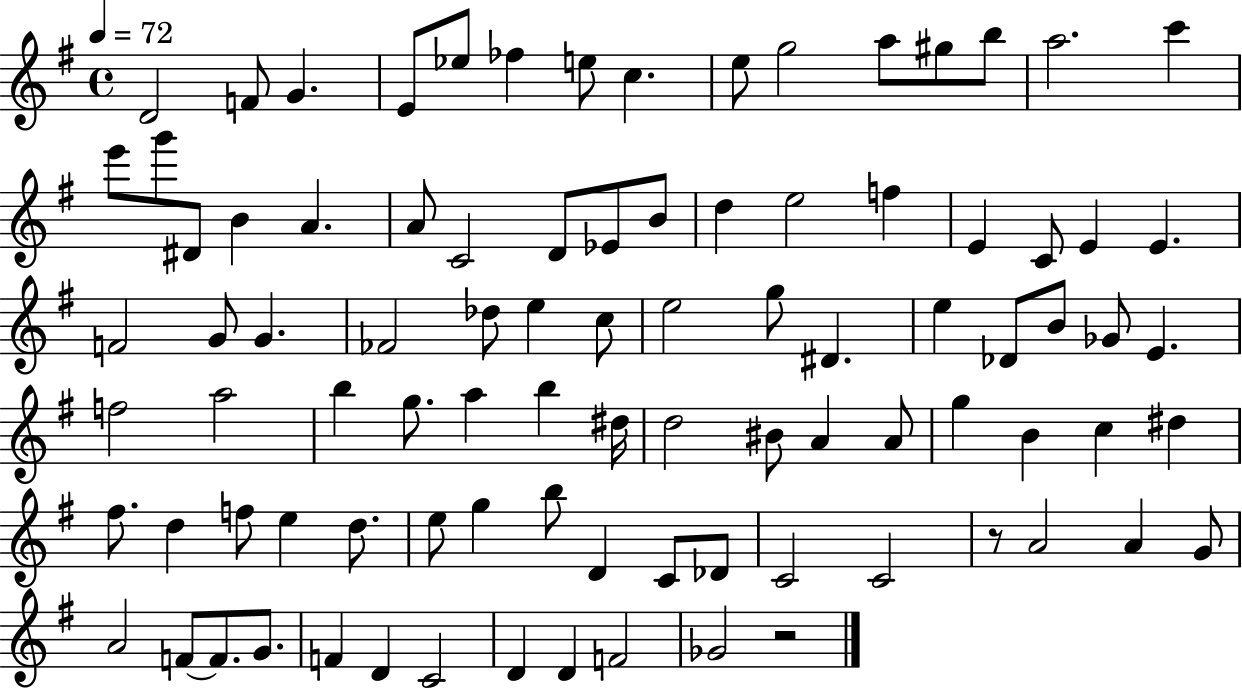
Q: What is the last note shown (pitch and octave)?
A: Gb4